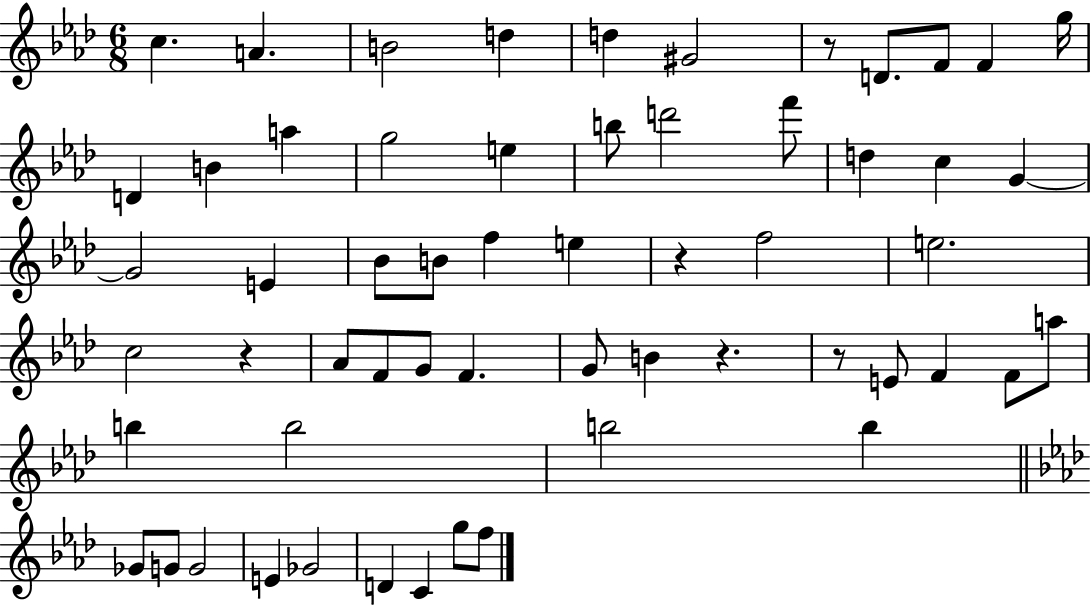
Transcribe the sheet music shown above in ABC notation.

X:1
T:
M:6/8
L:1/8
K:Ab
c3 =A3 | =B4 =d2 | =d2 ^G4 | z =D3/2 F F2 g/2 |
=D2 =B2 =a2 | g4 =e2 | =b =d'4 f' | =d2 c2 G2- |
G4 =E2 | B =B f2 =e2 | z2 f4 | =e6 |
c4 z2 | A F G F3 | G =B2 z3 | z =E F2 F =a |
=b2 =b4 | =b4 =b2 ||
K:Fm
_G =G =G4 | =E2 _G4 | =D2 C2 g f |]